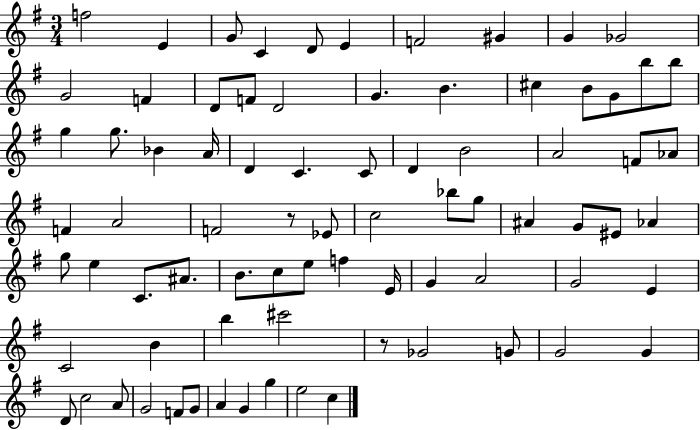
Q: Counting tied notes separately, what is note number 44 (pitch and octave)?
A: E#4